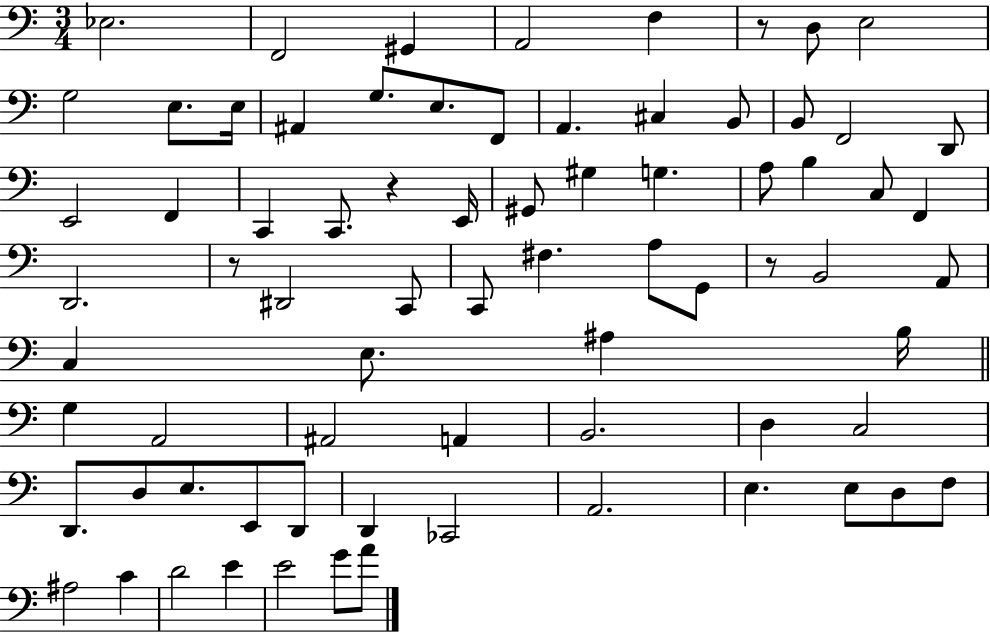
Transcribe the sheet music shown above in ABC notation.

X:1
T:
M:3/4
L:1/8
K:C clef=bass
_E,6 | F,,4 ^G,,2 | A,,4 F,2 | z D, E,4 |
G,4 E,3/2 E,/2 | ^A,,2 G,3/2 E,3/2 F,, | A,,3 ^C,2 B,, | B,, F,,4 D,, |
E,,4 F,,2 | C,,2 C,,3/2 z2 E,,/2 | ^G,, ^G,2 =G,3 | A, B,2 C, F,,2 |
D,,6 | z ^D,,4 C,, | C,, ^F,3 A, G,, | z B,,4 A,, |
C,2 E,3/2 ^A,2 B,/2 ||
K:C clef=bass
G,2 A,,4 | ^A,,4 =A,,2 | B,,6 | D,2 C,4 |
D,,3/2 D, E,3/2 E,, D,, | D,,2 _C,,4 | A,,6 | E,3 E, D, F, |
^A,4 C2 | D4 E2 | E4 G A |]